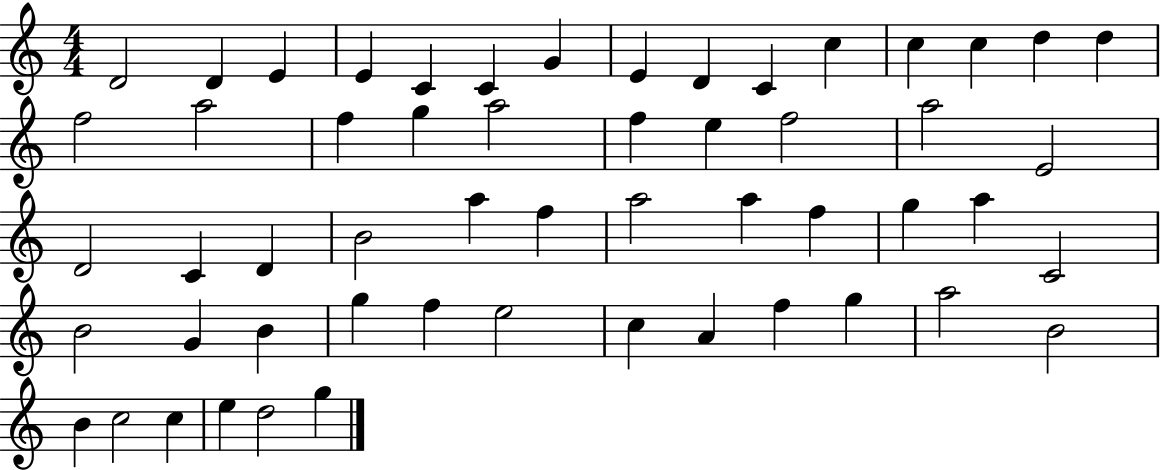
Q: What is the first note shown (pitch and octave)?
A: D4